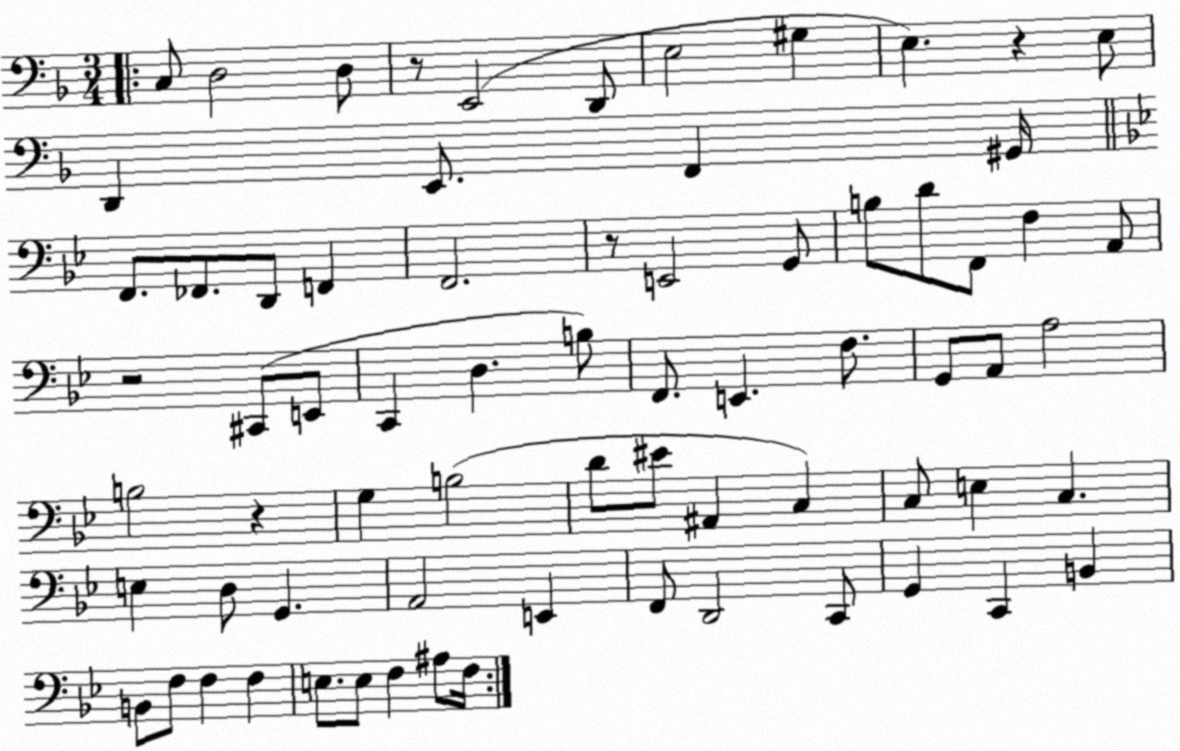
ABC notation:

X:1
T:
M:3/4
L:1/8
K:F clef=bass
|: C, D,4 D, | z (E,,4 D,, | E,4 ^G,2 | E,3) z2 E, |
D,,2 E,,3/2 F,,2 ^G,,/2 ||
K:Gm clef=bass
F,,3/2 _F,,3/2 D,, =F,,2 | F,,6 | z =E,,4 G,, | =B, D F,, F,2 A,, |
z4 (^C,, =E,, | C,,2 D,3 =B,) | F,,3/2 =E,,3 F,3/2 | G,, A,, A,4 |
=B,4 z2 | G,2 (=B,4 | D ^E ^A,,2 C,2) | C, =E,2 C,3 |
=E,2 D, G,,3 | A,,4 =E,,2 | F,, D,,4 C,, | G,,2 C,,2 =B,,2 |
=B,, F, F,2 F,2 | =E,3/2 =E, F,2 ^A, F,/2 :|